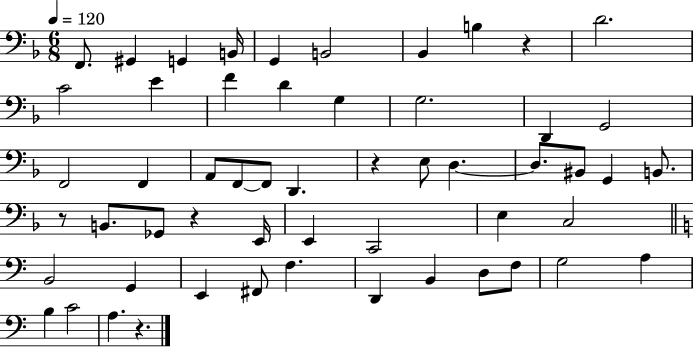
X:1
T:
M:6/8
L:1/8
Q:1/4=120
K:F clef=bass
F,,3/2 ^G,,2 =G,,2 =B,,/2 | G,,2 =B,,4 | B,,2 =B,2 z2 | D6 |
C4 E2 | F2 D2 G,2 | G,6 | D,,2 G,,4 |
F,,4 F,,2 | A,, F,,- F,, D,,3 | z2 E, D,3- | D,3/2 ^B,, G,,2 =B,,3/2 |
z =B,,3/2 _G,, z2 E,,/2 | E,,2 C,,4 | E,2 C,4 ||
K:C clef=bass
B,,4 G,,2 | E,,2 ^F,, =F,3 | D,,2 B,,2 D, F, | G,4 A,2 |
B,2 C4 | A,3 z3 |]